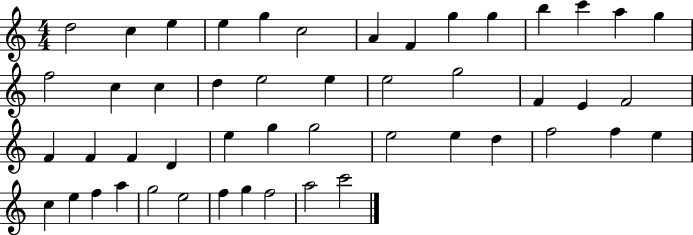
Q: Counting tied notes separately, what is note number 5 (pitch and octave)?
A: G5